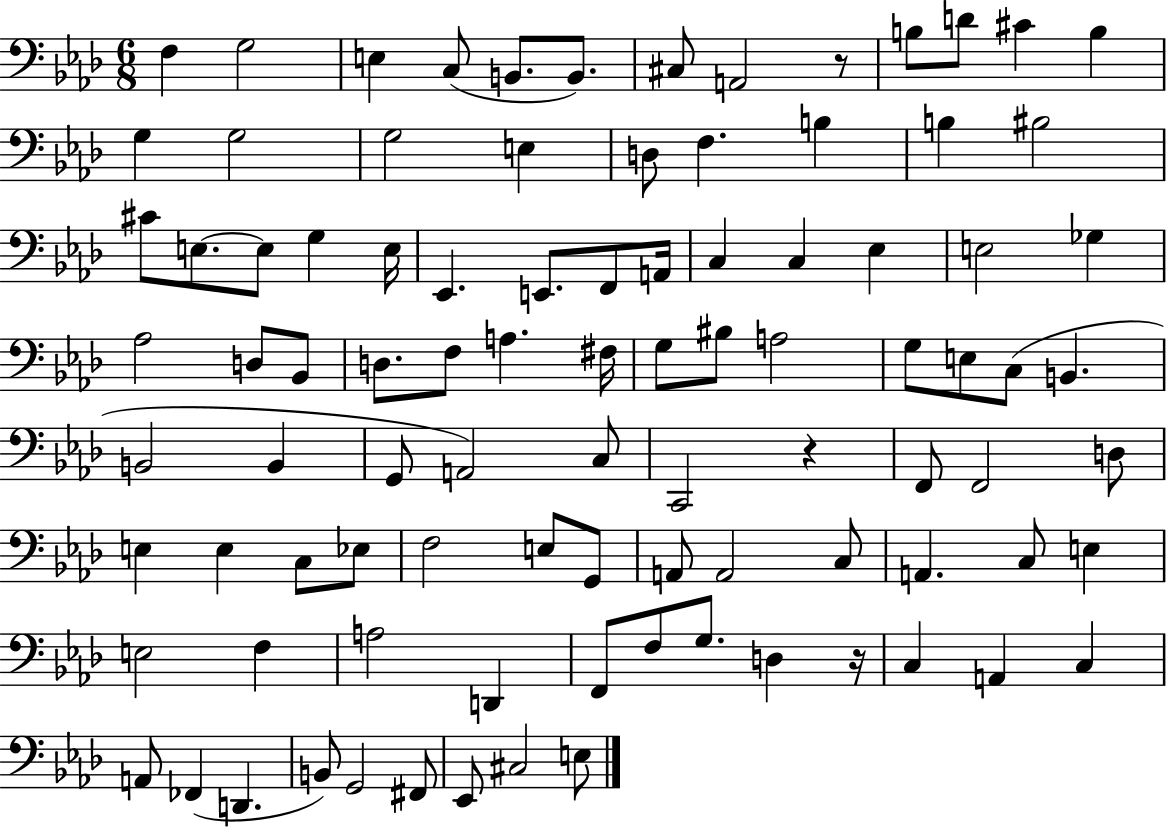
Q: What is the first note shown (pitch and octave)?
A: F3